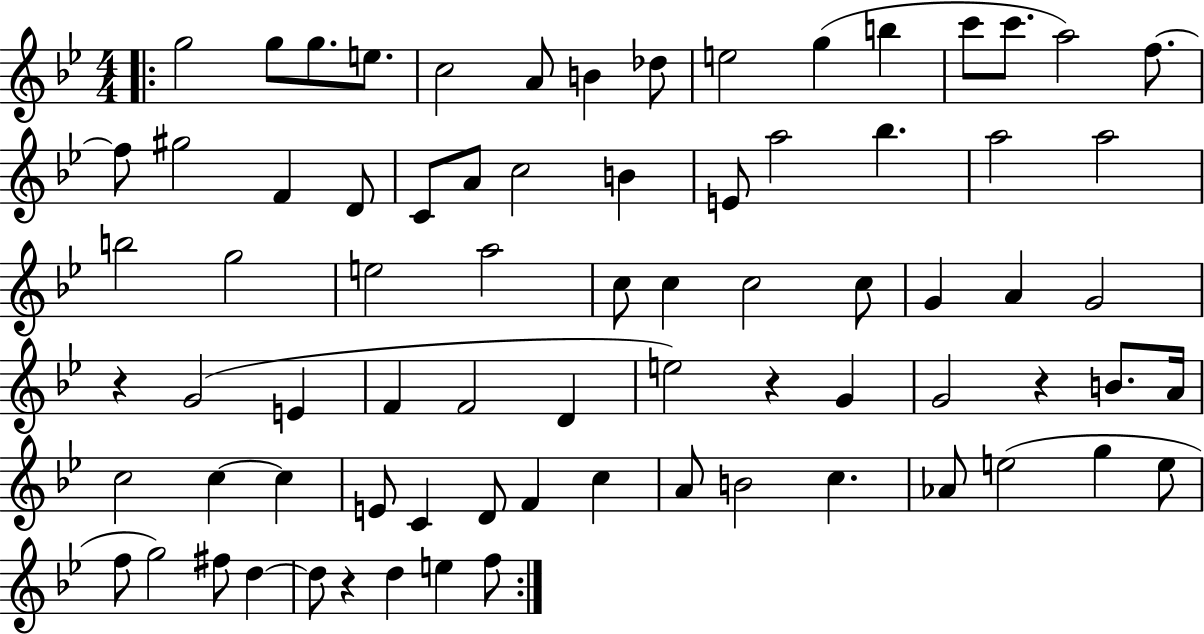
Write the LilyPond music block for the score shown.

{
  \clef treble
  \numericTimeSignature
  \time 4/4
  \key bes \major
  \repeat volta 2 { \bar ".|:" g''2 g''8 g''8. e''8. | c''2 a'8 b'4 des''8 | e''2 g''4( b''4 | c'''8 c'''8. a''2) f''8.~ | \break f''8 gis''2 f'4 d'8 | c'8 a'8 c''2 b'4 | e'8 a''2 bes''4. | a''2 a''2 | \break b''2 g''2 | e''2 a''2 | c''8 c''4 c''2 c''8 | g'4 a'4 g'2 | \break r4 g'2( e'4 | f'4 f'2 d'4 | e''2) r4 g'4 | g'2 r4 b'8. a'16 | \break c''2 c''4~ c''4 | e'8 c'4 d'8 f'4 c''4 | a'8 b'2 c''4. | aes'8 e''2( g''4 e''8 | \break f''8 g''2) fis''8 d''4~ | d''8 r4 d''4 e''4 f''8 | }
}